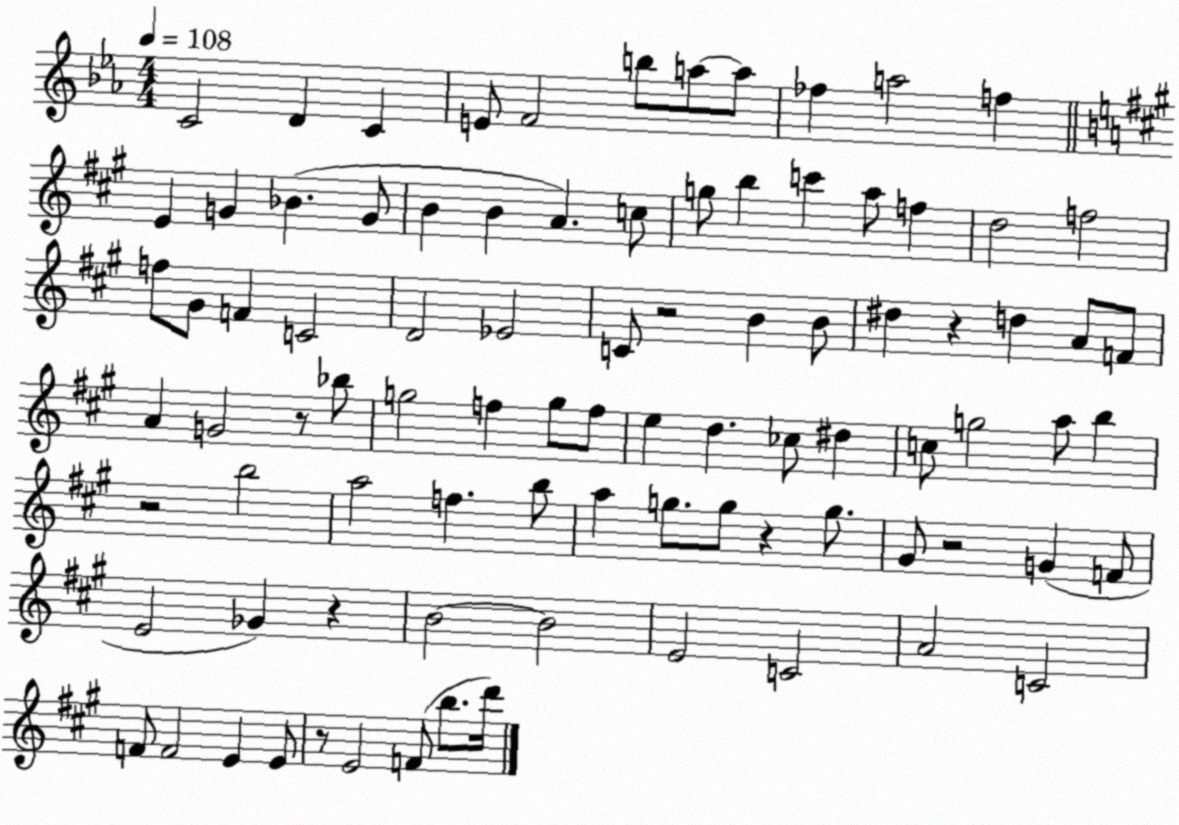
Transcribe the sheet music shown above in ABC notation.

X:1
T:
M:4/4
L:1/8
Q:1/4=108
K:Eb
C4 D2 C2 | =E F4 =b =a- =a | _f2 =a4 =f2 ||
K:A
E2 =G2 (_B3 =G | B2 B2 A3) =c | =g b2 =c'2 a =f2 | d4 =f4 |
=f G =F2 =C4 | D4 _E4 | =C z4 B2 B | ^d2 z2 =d2 A =F |
A2 =G4 z _b | =g4 =f2 =g =f | e2 d3 _c ^d2 | =c =g4 a b2 |
z4 b4 | a4 =f3 b | a2 =g3/2 =g z2 =g3/2 | G z4 (=G2 =F |
E4 _G2) z2 | B4- B4 | E4 =C4 | A4 =C4 |
=F =F4 E2 E | z E4 (=F b3/2 d'/2) |]